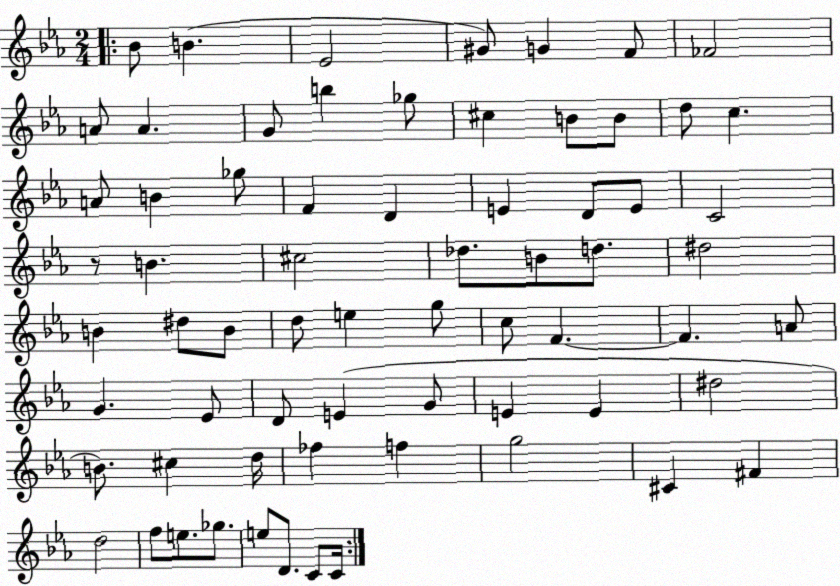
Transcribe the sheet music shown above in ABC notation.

X:1
T:
M:2/4
L:1/8
K:Eb
|: B (=B3 | E4 | ^G) =G2 F | _F4 |
=A =A3 | G =b2 _g | ^c2 =B =B | d c3 |
=A =B2 _g | F2 D2 | =E2 D =E | C4 |
z =B3 | ^c4 | _d3/2 =B =d3/2 | ^d4 |
=B2 ^d =B | d =e2 g | c F3- | F3 =A |
G3 E | D (=E2 G | =E2 =E2 | ^d4 |
=B3/2) ^c2 d/2 | _f2 =f2 | g4 | ^C2 ^F2 |
d4 | f =e3/2 _g3/2 | =e D3/2 C C/2 :|